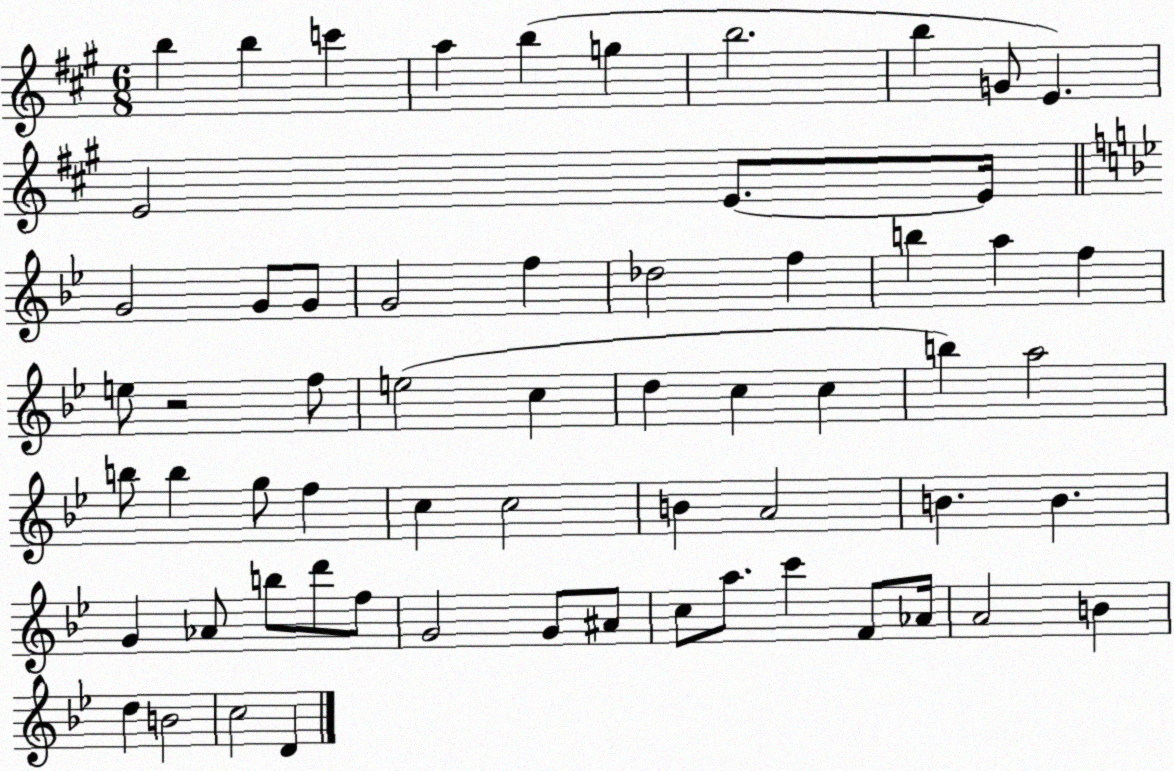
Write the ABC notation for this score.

X:1
T:
M:6/8
L:1/8
K:A
b2 b2 =c'2 | a2 (b2 =g2 | b6 | b2 =G E3) |
E4 E3/2- E/2 ||
K:Bb
G4 G G | G4 f2 | _d4 f2 | =b2 a2 f2 |
=e z4 f | (=e4 c2 | d2 c2 c2 | =b2) a4 |
=b =b2 g f2 | c2 c4 | =B2 A4 | =B3 =B3 |
G2 _A =b d' f | G4 G ^A | c a3/2 c'2 F _A/2 | A4 =B2 |
d2 =B4 | c4 D2 |]